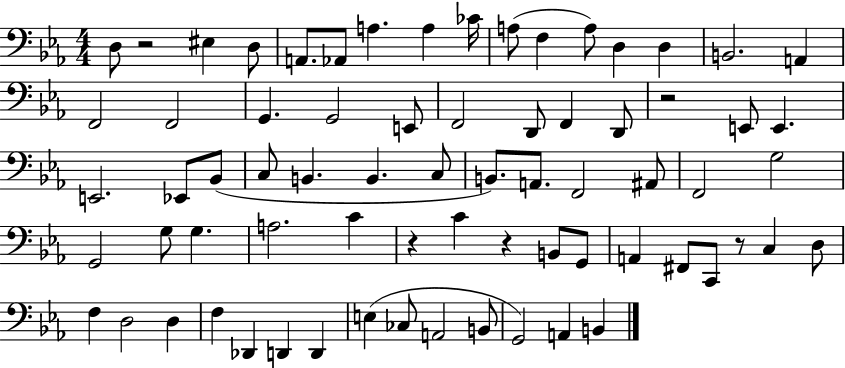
{
  \clef bass
  \numericTimeSignature
  \time 4/4
  \key ees \major
  d8 r2 eis4 d8 | a,8. aes,8 a4. a4 ces'16 | a8( f4 a8) d4 d4 | b,2. a,4 | \break f,2 f,2 | g,4. g,2 e,8 | f,2 d,8 f,4 d,8 | r2 e,8 e,4. | \break e,2. ees,8 bes,8( | c8 b,4. b,4. c8 | b,8.) a,8. f,2 ais,8 | f,2 g2 | \break g,2 g8 g4. | a2. c'4 | r4 c'4 r4 b,8 g,8 | a,4 fis,8 c,8 r8 c4 d8 | \break f4 d2 d4 | f4 des,4 d,4 d,4 | e4( ces8 a,2 b,8 | g,2) a,4 b,4 | \break \bar "|."
}